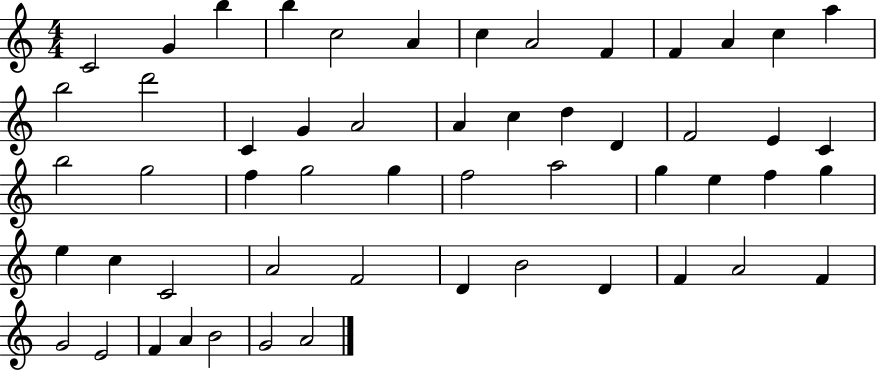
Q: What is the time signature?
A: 4/4